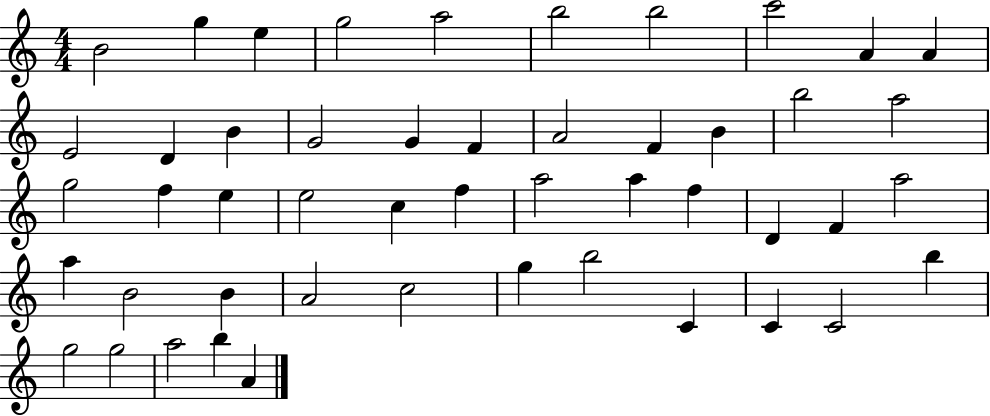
X:1
T:
M:4/4
L:1/8
K:C
B4 g2 e2 | g4 a4 | b4 b4 | c'4 A2 A2 |
E4 D2 B2 | G4 G2 F2 | A4 F2 B2 | b4 a4 |
g4 f2 e2 | e4 c2 f2 | a4 a2 f2 | D2 F2 a4 |
a2 B4 B2 | A4 c4 | g2 b4 C2 | C2 C4 b2 |
g4 g4 | a4 b2 A2 |]